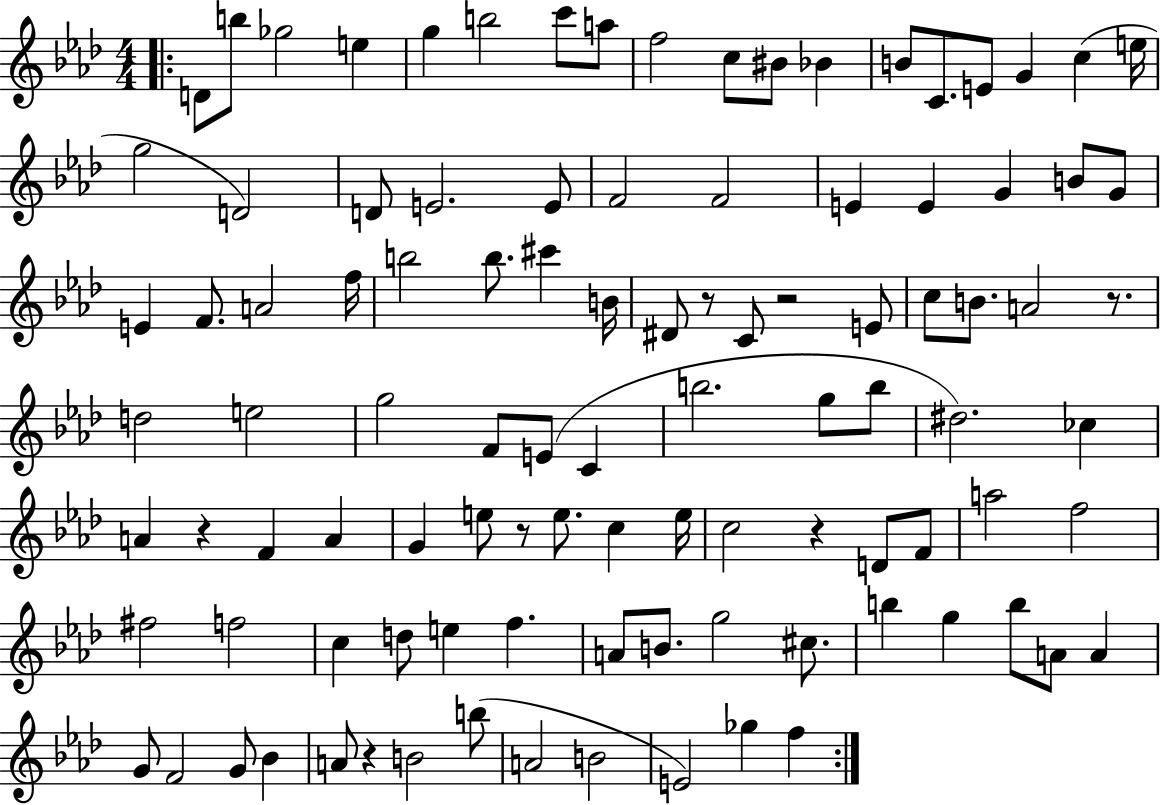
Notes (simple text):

D4/e B5/e Gb5/h E5/q G5/q B5/h C6/e A5/e F5/h C5/e B#4/e Bb4/q B4/e C4/e. E4/e G4/q C5/q E5/s G5/h D4/h D4/e E4/h. E4/e F4/h F4/h E4/q E4/q G4/q B4/e G4/e E4/q F4/e. A4/h F5/s B5/h B5/e. C#6/q B4/s D#4/e R/e C4/e R/h E4/e C5/e B4/e. A4/h R/e. D5/h E5/h G5/h F4/e E4/e C4/q B5/h. G5/e B5/e D#5/h. Cb5/q A4/q R/q F4/q A4/q G4/q E5/e R/e E5/e. C5/q E5/s C5/h R/q D4/e F4/e A5/h F5/h F#5/h F5/h C5/q D5/e E5/q F5/q. A4/e B4/e. G5/h C#5/e. B5/q G5/q B5/e A4/e A4/q G4/e F4/h G4/e Bb4/q A4/e R/q B4/h B5/e A4/h B4/h E4/h Gb5/q F5/q